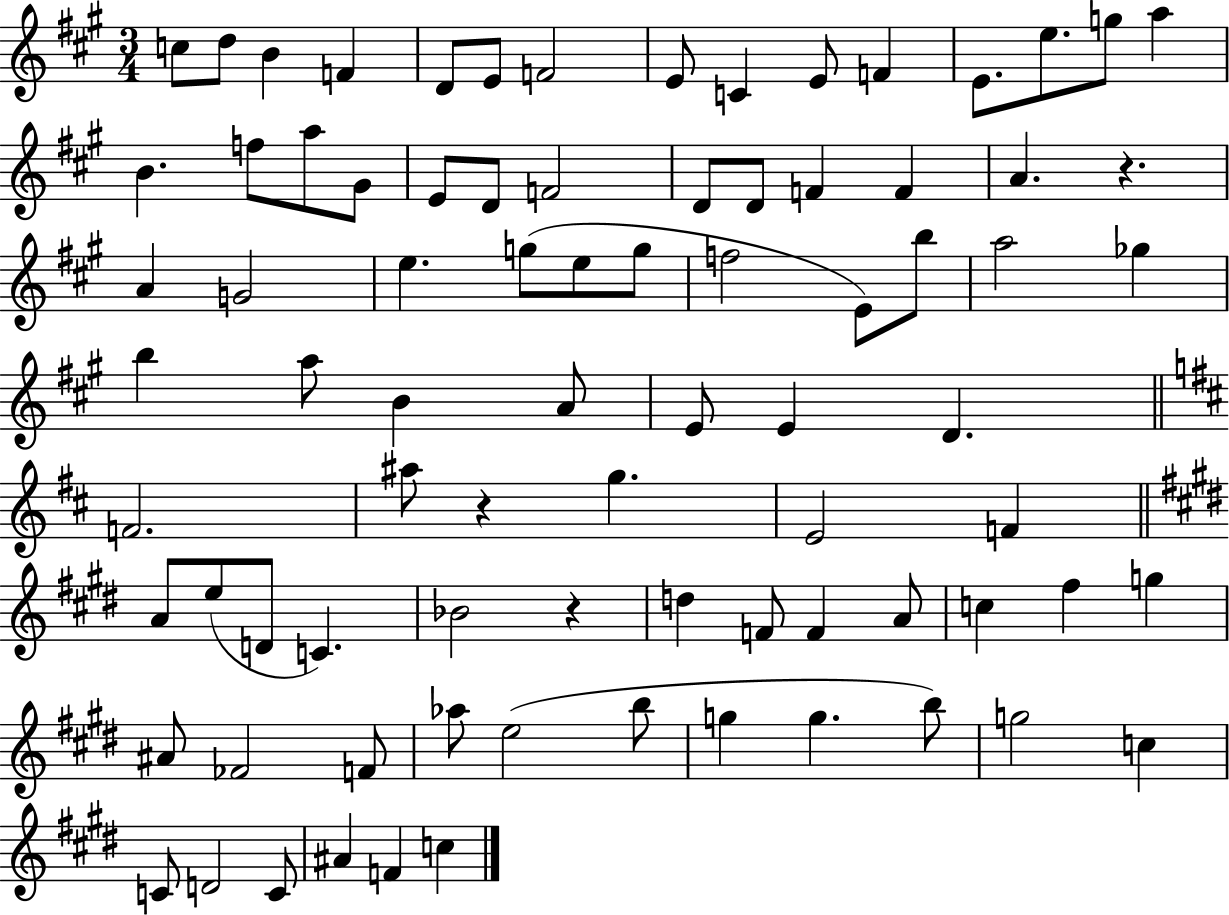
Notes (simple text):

C5/e D5/e B4/q F4/q D4/e E4/e F4/h E4/e C4/q E4/e F4/q E4/e. E5/e. G5/e A5/q B4/q. F5/e A5/e G#4/e E4/e D4/e F4/h D4/e D4/e F4/q F4/q A4/q. R/q. A4/q G4/h E5/q. G5/e E5/e G5/e F5/h E4/e B5/e A5/h Gb5/q B5/q A5/e B4/q A4/e E4/e E4/q D4/q. F4/h. A#5/e R/q G5/q. E4/h F4/q A4/e E5/e D4/e C4/q. Bb4/h R/q D5/q F4/e F4/q A4/e C5/q F#5/q G5/q A#4/e Fb4/h F4/e Ab5/e E5/h B5/e G5/q G5/q. B5/e G5/h C5/q C4/e D4/h C4/e A#4/q F4/q C5/q